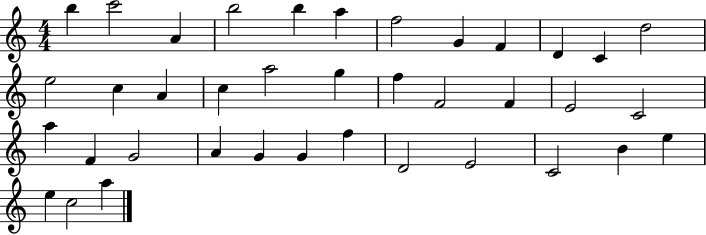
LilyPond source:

{
  \clef treble
  \numericTimeSignature
  \time 4/4
  \key c \major
  b''4 c'''2 a'4 | b''2 b''4 a''4 | f''2 g'4 f'4 | d'4 c'4 d''2 | \break e''2 c''4 a'4 | c''4 a''2 g''4 | f''4 f'2 f'4 | e'2 c'2 | \break a''4 f'4 g'2 | a'4 g'4 g'4 f''4 | d'2 e'2 | c'2 b'4 e''4 | \break e''4 c''2 a''4 | \bar "|."
}